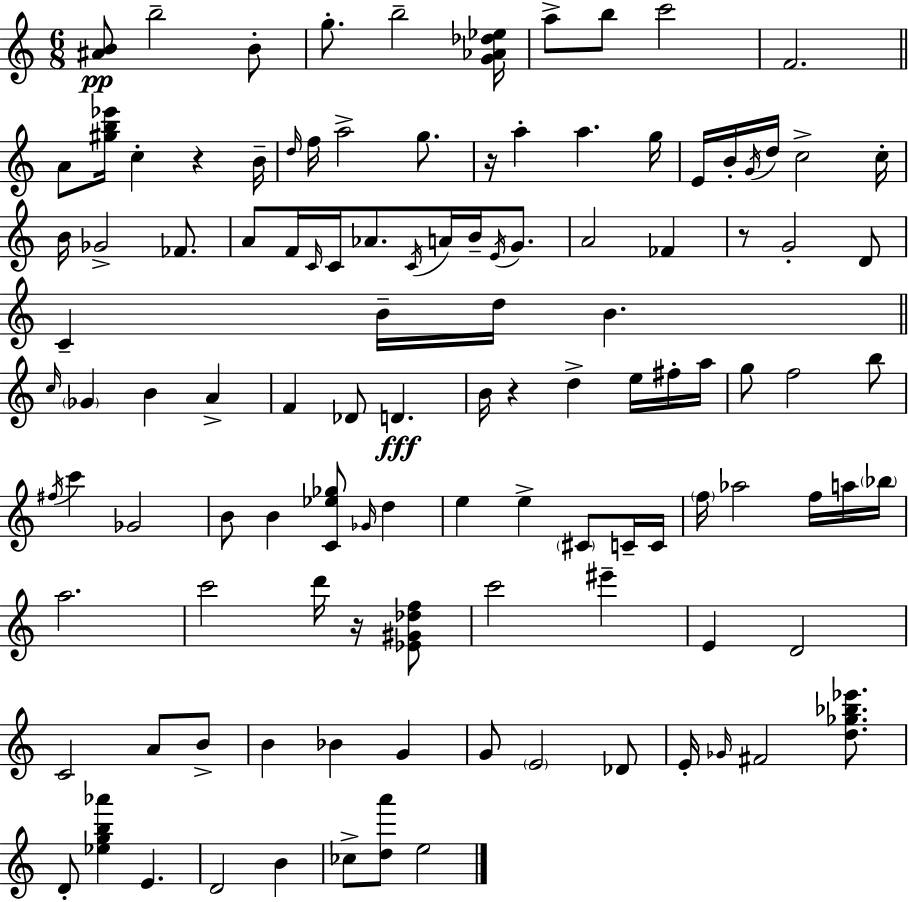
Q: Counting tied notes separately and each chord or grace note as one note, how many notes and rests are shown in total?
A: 115